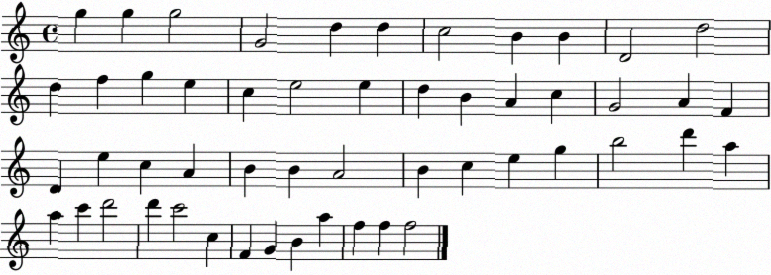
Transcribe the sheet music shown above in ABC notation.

X:1
T:
M:C
L:1/8
K:C
g2 g2 g4 | G4 d2 d2 | c4 B2 B2 | D4 d4 |
d2 f2 g2 e2 | c2 e4 e2 | d2 B2 A2 c2 | G4 A2 F2 |
D2 e2 c2 A2 | B2 B2 A4 | B2 c2 e2 g2 | b4 d'2 a2 |
a2 c'2 d'4 | d'2 c'4 c2 | F2 G2 B2 a2 | f2 f2 f4 |]